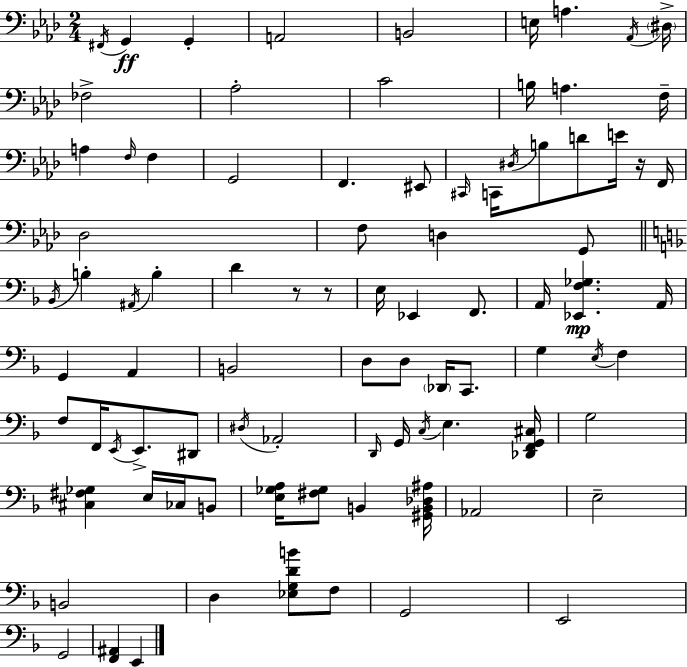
{
  \clef bass
  \numericTimeSignature
  \time 2/4
  \key aes \major
  \acciaccatura { fis,16 }\ff g,4 g,4-. | a,2 | b,2 | e16 a4. \acciaccatura { aes,16 } \parenthesize dis16-> | \break fes2-> | aes2-. | c'2 | b16 a4. f16-- | \break a4 \grace { f16 } f4 | g,2 | f,4. eis,8 | \grace { cis,16 } c,16 \acciaccatura { dis16 } b8 d'8 e'16 r16 f,16 | \break des2 | f8 d4 g,8 | \bar "||" \break \key f \major \acciaccatura { bes,16 } b4-. \acciaccatura { ais,16 } b4-. | d'4 r8 r8 | e16 ees,4 f,8. | a,16 <ees, f ges>4.\mp a,16 | \break g,4 a,4 | b,2 | d8 d8 \parenthesize des,16 c,8. | g4 \acciaccatura { e16 } f4 | \break f8 f,16 \acciaccatura { e,16 } e,8.-> dis,8 | \acciaccatura { dis16 } aes,2-. | \grace { d,16 } g,16 \acciaccatura { c16 } e4. <des, f, g, cis>16 | g2 | \break <cis fis ges>4 e16 ces16 b,8 | <e ges a>16 <fis ges>8 b,4 <gis, b, des ais>16 | aes,2 | e2-- | \break b,2 | d4 <ees g d' b'>8 f8 | g,2 | e,2 | \break g,2 | <f, ais,>4 e,4 | \bar "|."
}